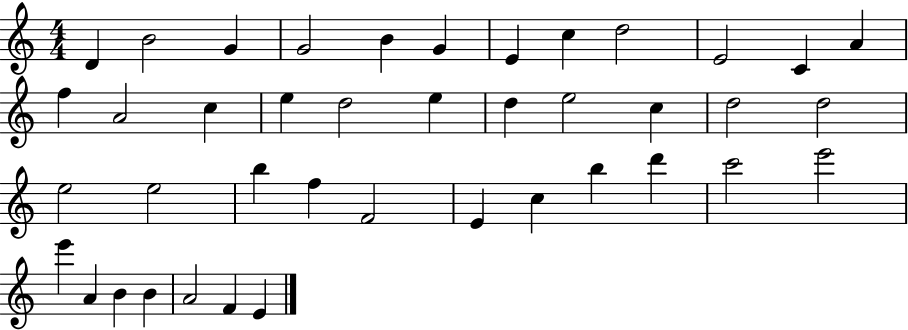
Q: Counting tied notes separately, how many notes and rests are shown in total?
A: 41